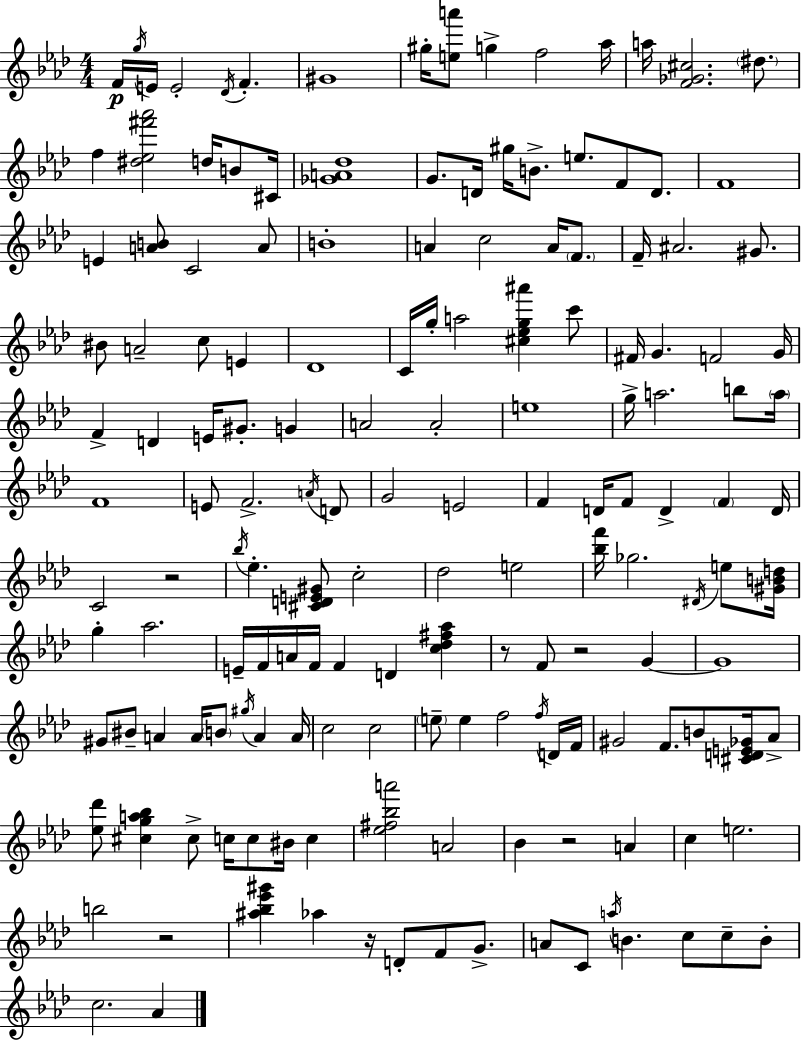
{
  \clef treble
  \numericTimeSignature
  \time 4/4
  \key aes \major
  f'16\p \acciaccatura { g''16 } e'16 e'2-. \acciaccatura { des'16 } f'4.-. | gis'1 | gis''16-. <e'' a'''>8 g''4-> f''2 aes''16 | a''16 <f' ges' cis''>2. \parenthesize dis''8. | \break f''4 <dis'' ees'' fis''' aes'''>2 d''16 b'8 cis'16 | <ges' a' des''>1 | g'8. d'16 gis''16 b'8.-> e''8. f'8 d'8. | f'1 | \break e'4 <a' b'>8 c'2 a'8 | b'1-. | a'4 c''2 a'16 \parenthesize f'8. | f'16-- ais'2. gis'8. | \break bis'8 a'2-- c''8 e'4 | des'1 | c'16 g''16-. a''2 <cis'' ees'' g'' ais'''>4 c'''8 | fis'16 g'4. f'2 g'16 | \break f'4-> d'4 e'16 gis'8.-. g'4 | a'2 a'2-. | e''1 | g''16-> a''2. b''8 \parenthesize a''16 | \break f'1 | e'8 f'2.-> \acciaccatura { a'16 } d'8 | g'2 e'2 | f'4 d'16 f'8 d'4-> \parenthesize f'4 d'16 | \break c'2 r2 | \acciaccatura { bes''16 } ees''4.-. <cis' d' e' gis'>8 c''2-. | des''2 e''2 | <bes'' f'''>16 ges''2. \acciaccatura { dis'16 } e''8 <gis' b' d''>16 | \break g''4-. aes''2. | e'16-- f'16 a'16 f'16 f'4 d'4 <c'' des'' fis'' aes''>4 | r8 f'8 r2 g'4~ | g'1 | \break gis'8 bis'8-- a'4 a'16 \parenthesize b'8 \acciaccatura { gis''16 } a'4 a'16 | c''2 c''2 | \parenthesize e''8-- e''4 f''2 \acciaccatura { f''16 } d'16 f'16 | gis'2 f'8. b'8 <cis' d' e' ges'>16 aes'8-> | \break <ees'' des'''>8 <cis'' g'' a'' bes''>4 cis''8-> c''16 c''8 bis'16 c''4 | <ees'' fis'' bes'' a'''>2 a'2 | bes'4 r2 a'4 | c''4 e''2. | \break b''2 r2 | <ais'' bes'' ees''' gis'''>4 aes''4 r16 d'8-. f'8 g'8.-> | a'8 c'8 \acciaccatura { a''16 } b'4. c''8 c''8-- b'8-. | c''2. aes'4 | \break \bar "|."
}